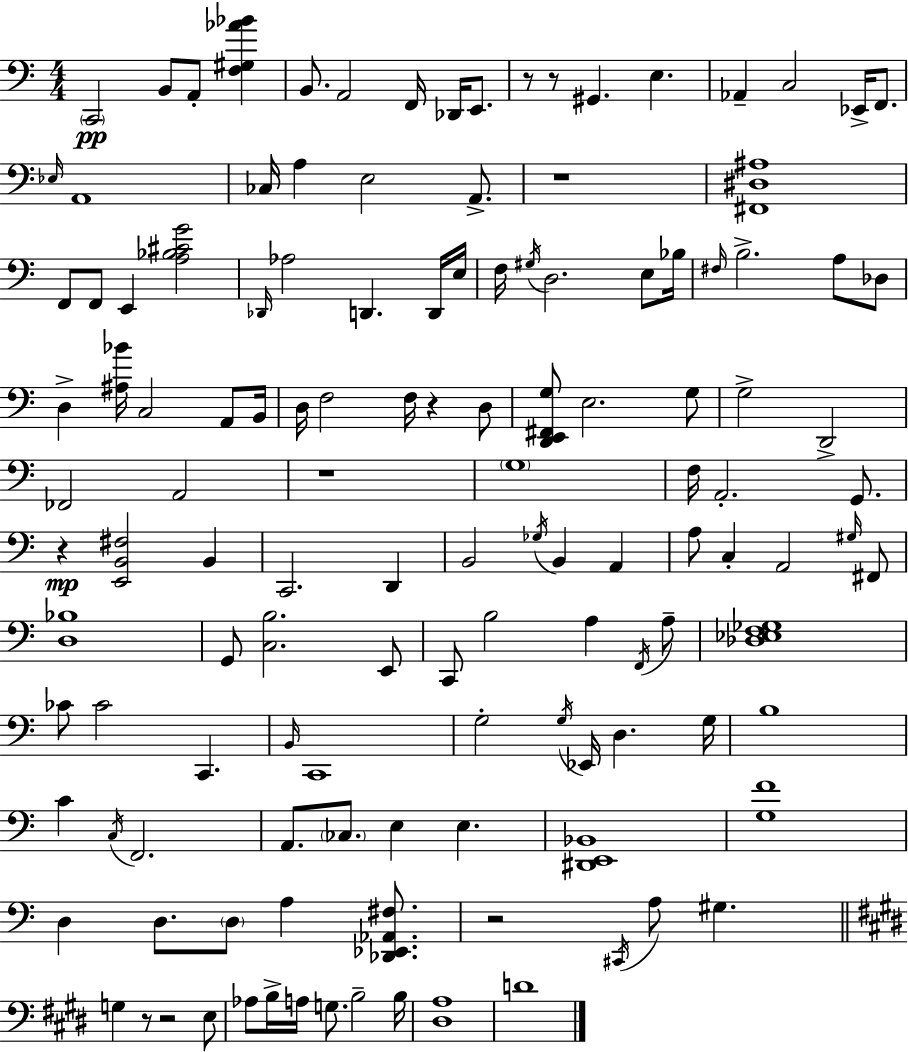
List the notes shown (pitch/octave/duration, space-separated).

C2/h B2/e A2/e [F3,G#3,Ab4,Bb4]/q B2/e. A2/h F2/s Db2/s E2/e. R/e R/e G#2/q. E3/q. Ab2/q C3/h Eb2/s F2/e. {Eb3/s} A2/w Cb3/s A3/q E3/h A2/e. R/w [F#2,D#3,A#3]/w F2/e F2/e E2/q [A3,Bb3,C#4,G4]/h {Db2/s} Ab3/h D2/q. D2/s E3/s F3/s {G#3/s} D3/h. E3/e Bb3/s {F#3/s} B3/h. A3/e Db3/e D3/q [A#3,Bb4]/s C3/h A2/e B2/s D3/s F3/h F3/s R/q D3/e [D2,E2,F#2,G3]/e E3/h. G3/e G3/h D2/h Fb2/h A2/h R/w G3/w F3/s A2/h. G2/e. R/q [E2,B2,F#3]/h B2/q C2/h. D2/q B2/h {Gb3/s} B2/q A2/q A3/e C3/q A2/h {G#3/s} F#2/e [D3,Bb3]/w G2/e [C3,B3]/h. E2/e C2/e B3/h A3/q {F2/s} A3/e [Db3,Eb3,F3,Gb3]/w Cb4/e Cb4/h C2/q. {B2/s} C2/w G3/h {G3/s} Eb2/s D3/q. G3/s B3/w C4/q {C3/s} F2/h. A2/e. Cb3/e. E3/q E3/q. [D#2,E2,Bb2]/w [G3,F4]/w D3/q D3/e. D3/e A3/q [Db2,Eb2,Ab2,F#3]/e. R/h {C#2/s} A3/e G#3/q. G3/q R/e R/h E3/e Ab3/e B3/s A3/s G3/e. B3/h B3/s [D#3,A3]/w D4/w